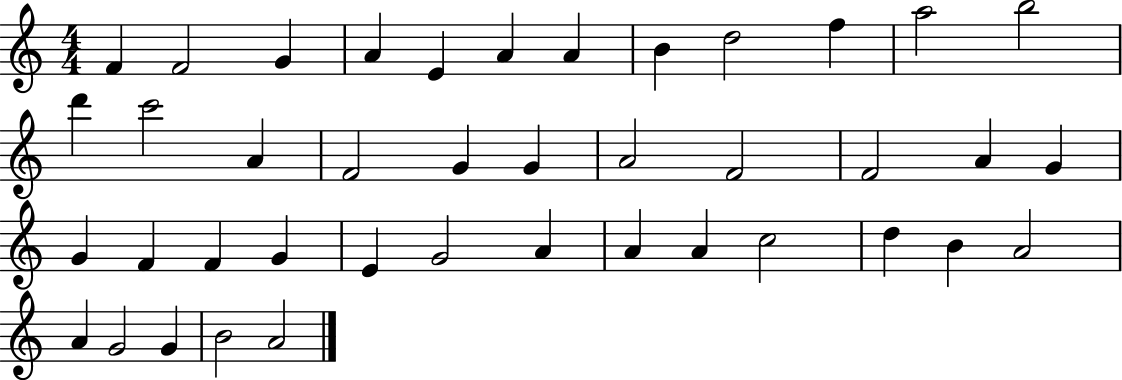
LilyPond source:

{
  \clef treble
  \numericTimeSignature
  \time 4/4
  \key c \major
  f'4 f'2 g'4 | a'4 e'4 a'4 a'4 | b'4 d''2 f''4 | a''2 b''2 | \break d'''4 c'''2 a'4 | f'2 g'4 g'4 | a'2 f'2 | f'2 a'4 g'4 | \break g'4 f'4 f'4 g'4 | e'4 g'2 a'4 | a'4 a'4 c''2 | d''4 b'4 a'2 | \break a'4 g'2 g'4 | b'2 a'2 | \bar "|."
}